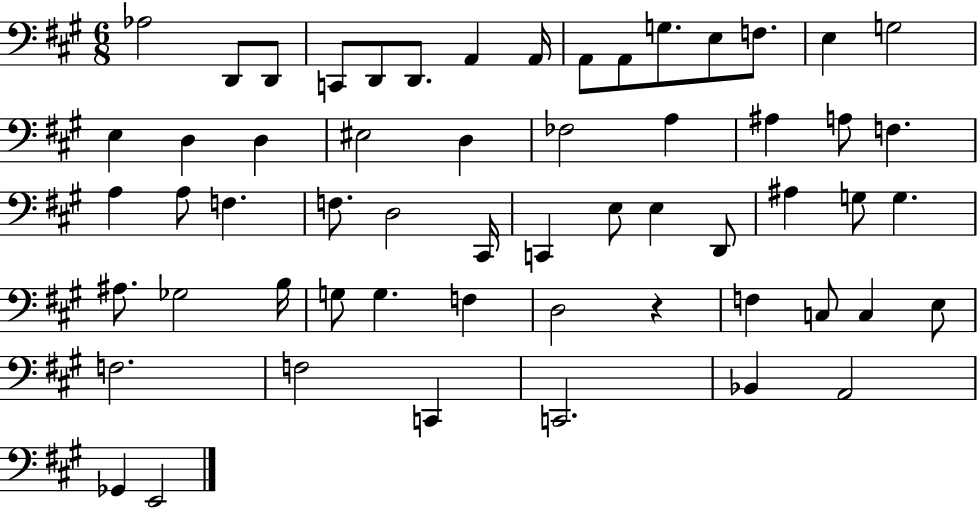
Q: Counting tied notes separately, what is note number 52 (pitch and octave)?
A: C2